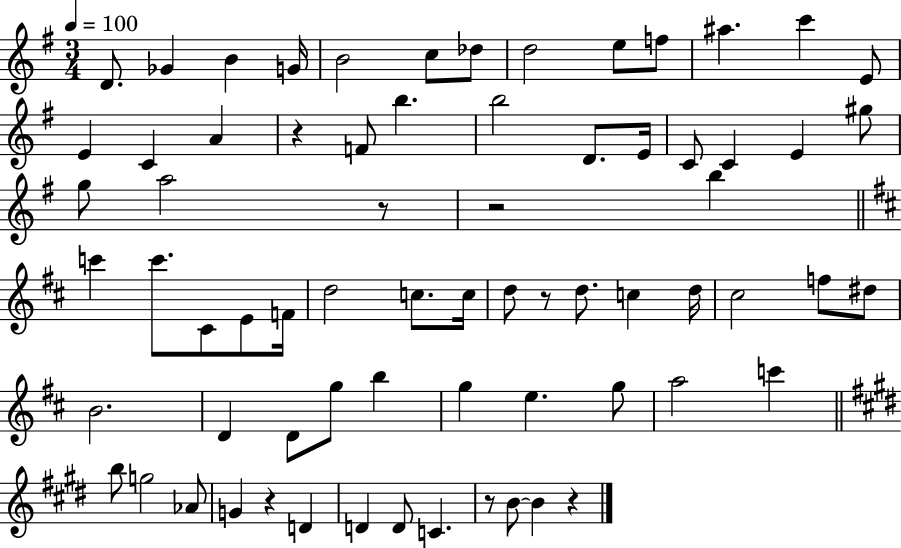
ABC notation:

X:1
T:
M:3/4
L:1/8
Q:1/4=100
K:G
D3/2 _G2 B2 =G/2 | B4 c _d | d4 e =f | ^a3 c'2 E |
E2 C2 A2 | z2 =F b3 | b4 D3/2 E/2 | C C2 E2 ^g |
g a4 z | z4 b2 ||
K:D
=c'2 =c'3/2 ^C E =F/2 | d4 =c3/2 =c/2 | d z d3/2 =c2 d/2 | c4 =f ^d |
B6 | D2 D g b2 | g2 e3 g | a4 =c'2 ||
K:E
b =g4 _A | =G2 z2 =D2 | =D2 =D =C3 | z B- B2 z2 |]